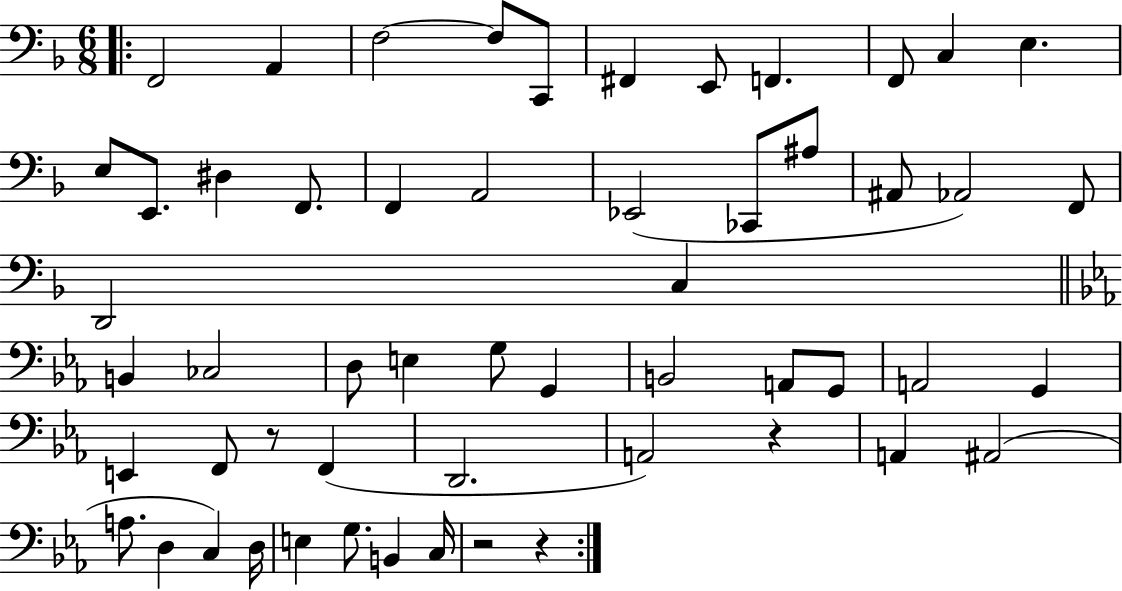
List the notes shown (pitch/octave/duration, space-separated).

F2/h A2/q F3/h F3/e C2/e F#2/q E2/e F2/q. F2/e C3/q E3/q. E3/e E2/e. D#3/q F2/e. F2/q A2/h Eb2/h Cb2/e A#3/e A#2/e Ab2/h F2/e D2/h C3/q B2/q Cb3/h D3/e E3/q G3/e G2/q B2/h A2/e G2/e A2/h G2/q E2/q F2/e R/e F2/q D2/h. A2/h R/q A2/q A#2/h A3/e. D3/q C3/q D3/s E3/q G3/e. B2/q C3/s R/h R/q